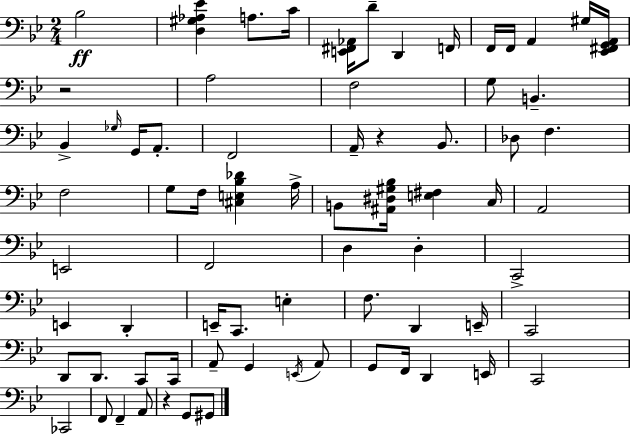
Bb3/h [D3,G#3,Ab3,Eb4]/q A3/e. C4/s [E2,F#2,Ab2]/s D4/e D2/q F2/s F2/s F2/s A2/q G#3/s [Eb2,F#2,G2,A2]/s R/h A3/h F3/h G3/e B2/q. Bb2/q {Gb3/s} G2/s A2/e. F2/h A2/s R/q Bb2/e. Db3/e F3/q. F3/h G3/e F3/s [C#3,E3,Bb3,Db4]/q A3/s B2/e [A#2,D#3,G#3,Bb3]/s [E3,F#3]/q C3/s A2/h E2/h F2/h D3/q D3/q C2/h E2/q D2/q E2/s C2/e. E3/q F3/e. D2/q E2/s C2/h D2/e D2/e. C2/e C2/s A2/e G2/q {E2/s} A2/e G2/e F2/s D2/q E2/s C2/h Cb2/h F2/e F2/q A2/e R/q G2/e G#2/e